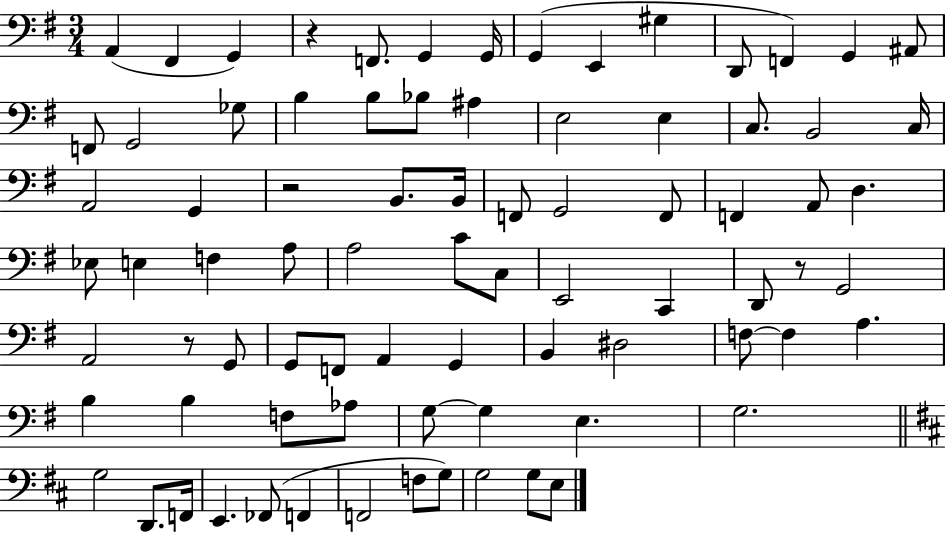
A2/q F#2/q G2/q R/q F2/e. G2/q G2/s G2/q E2/q G#3/q D2/e F2/q G2/q A#2/e F2/e G2/h Gb3/e B3/q B3/e Bb3/e A#3/q E3/h E3/q C3/e. B2/h C3/s A2/h G2/q R/h B2/e. B2/s F2/e G2/h F2/e F2/q A2/e D3/q. Eb3/e E3/q F3/q A3/e A3/h C4/e C3/e E2/h C2/q D2/e R/e G2/h A2/h R/e G2/e G2/e F2/e A2/q G2/q B2/q D#3/h F3/e F3/q A3/q. B3/q B3/q F3/e Ab3/e G3/e G3/q E3/q. G3/h. G3/h D2/e. F2/s E2/q. Fb2/e F2/q F2/h F3/e G3/e G3/h G3/e E3/e